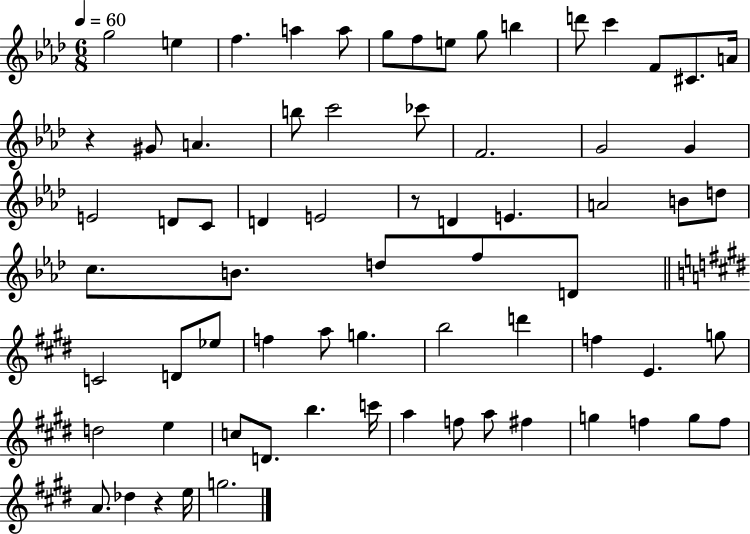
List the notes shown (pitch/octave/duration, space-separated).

G5/h E5/q F5/q. A5/q A5/e G5/e F5/e E5/e G5/e B5/q D6/e C6/q F4/e C#4/e. A4/s R/q G#4/e A4/q. B5/e C6/h Cb6/e F4/h. G4/h G4/q E4/h D4/e C4/e D4/q E4/h R/e D4/q E4/q. A4/h B4/e D5/e C5/e. B4/e. D5/e F5/e D4/e C4/h D4/e Eb5/e F5/q A5/e G5/q. B5/h D6/q F5/q E4/q. G5/e D5/h E5/q C5/e D4/e. B5/q. C6/s A5/q F5/e A5/e F#5/q G5/q F5/q G5/e F5/e A4/e. Db5/q R/q E5/s G5/h.